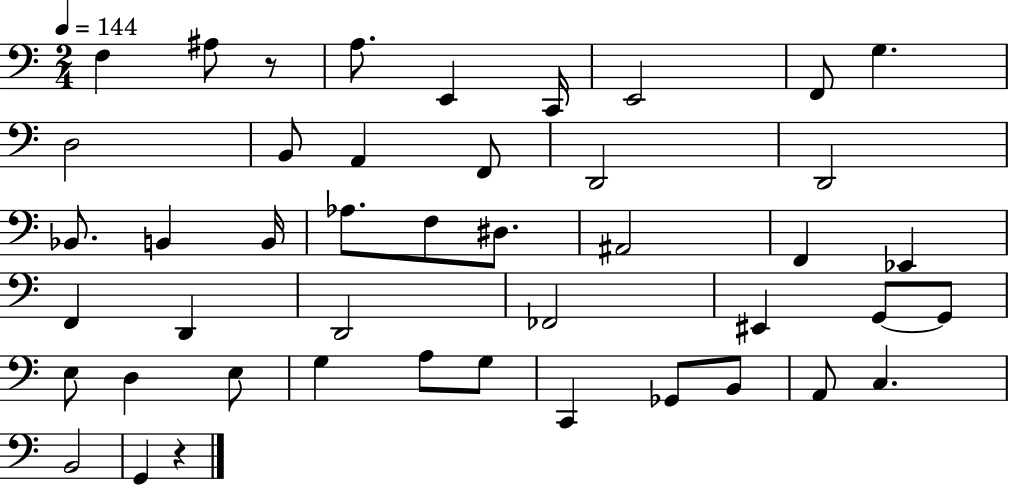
X:1
T:
M:2/4
L:1/8
Q:1/4=144
K:C clef=bass
F,2 ^A, z | A,3/2 E,,2 C,,/2 | E,,4 | F,, G,3 |
D,4 | B,, A,,2 F,, | D,,4 | D,,4 |
_B,,3/2 =B,,2 =B,,/2 | _A,3/2 F, ^D,3/2 | ^A,,4 | F,,2 _E,,2 |
F,,2 D,,2 | D,,4 | _F,,4 | ^E,,2 G,,- G,, |
E, D,2 E, | G,2 A, G, | C,,2 _G,, B,, | A,, C,3 |
B,,4 | G,,2 z2 |]